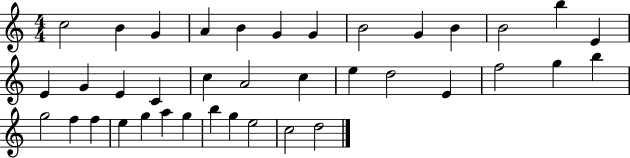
C5/h B4/q G4/q A4/q B4/q G4/q G4/q B4/h G4/q B4/q B4/h B5/q E4/q E4/q G4/q E4/q C4/q C5/q A4/h C5/q E5/q D5/h E4/q F5/h G5/q B5/q G5/h F5/q F5/q E5/q G5/q A5/q G5/q B5/q G5/q E5/h C5/h D5/h